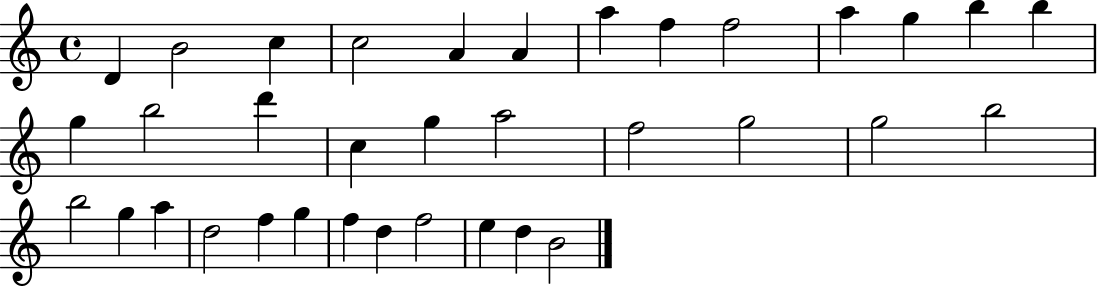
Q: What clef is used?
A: treble